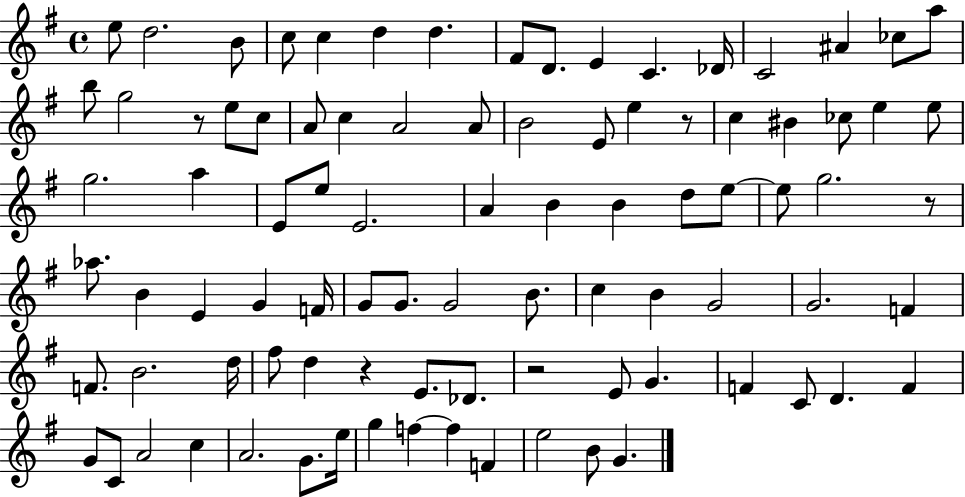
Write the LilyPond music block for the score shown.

{
  \clef treble
  \time 4/4
  \defaultTimeSignature
  \key g \major
  e''8 d''2. b'8 | c''8 c''4 d''4 d''4. | fis'8 d'8. e'4 c'4. des'16 | c'2 ais'4 ces''8 a''8 | \break b''8 g''2 r8 e''8 c''8 | a'8 c''4 a'2 a'8 | b'2 e'8 e''4 r8 | c''4 bis'4 ces''8 e''4 e''8 | \break g''2. a''4 | e'8 e''8 e'2. | a'4 b'4 b'4 d''8 e''8~ | e''8 g''2. r8 | \break aes''8. b'4 e'4 g'4 f'16 | g'8 g'8. g'2 b'8. | c''4 b'4 g'2 | g'2. f'4 | \break f'8. b'2. d''16 | fis''8 d''4 r4 e'8. des'8. | r2 e'8 g'4. | f'4 c'8 d'4. f'4 | \break g'8 c'8 a'2 c''4 | a'2. g'8. e''16 | g''4 f''4~ f''4 f'4 | e''2 b'8 g'4. | \break \bar "|."
}